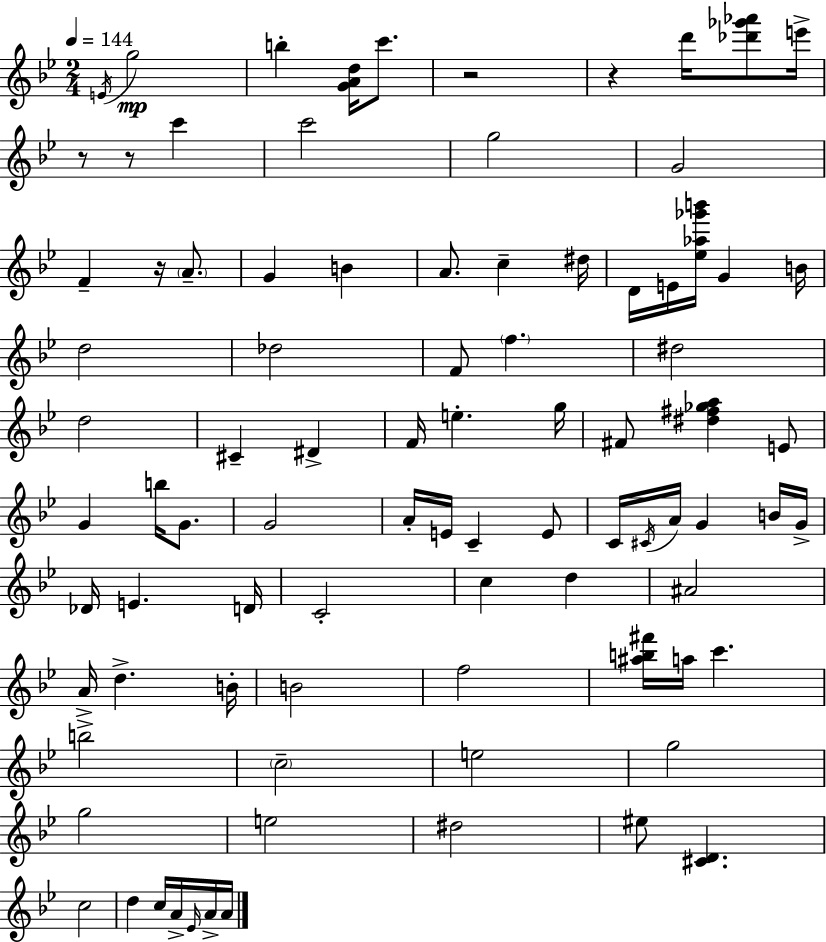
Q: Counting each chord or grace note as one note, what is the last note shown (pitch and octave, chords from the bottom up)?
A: A4